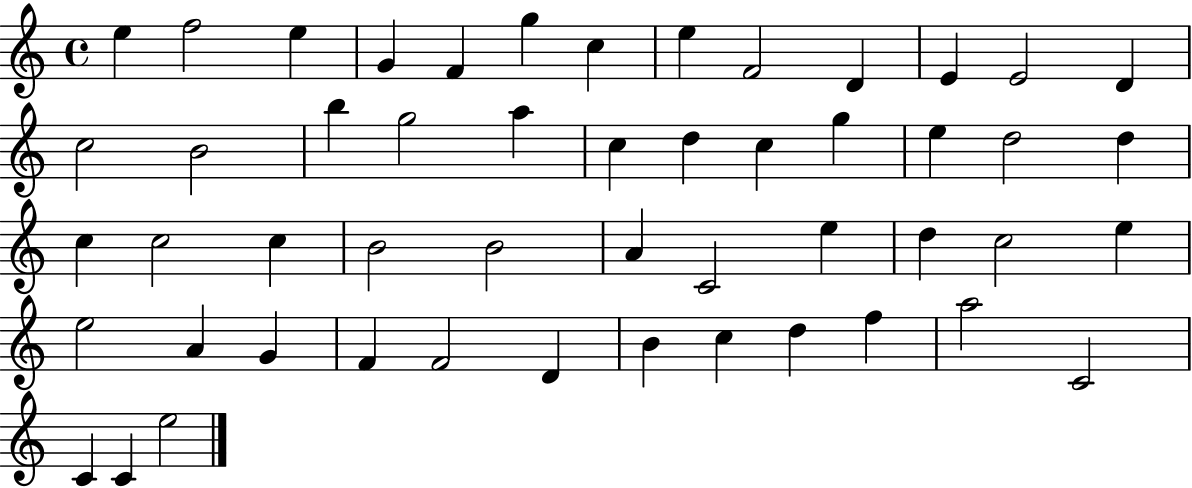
X:1
T:
M:C
L:1/8
K:C
e2 f4 e2 | G2 F2 g2 c2 | e2 F4 D2 | E2 E4 D2 |
c4 B4 | b2 g4 a2 | c2 d2 c2 g2 | e2 d4 d2 |
c2 c4 c2 | B4 B4 | A2 C4 e2 | d2 c4 e2 |
e4 A2 G2 | F2 F4 D2 | B2 c2 d2 f2 | a4 C4 |
C2 C2 e4 |]